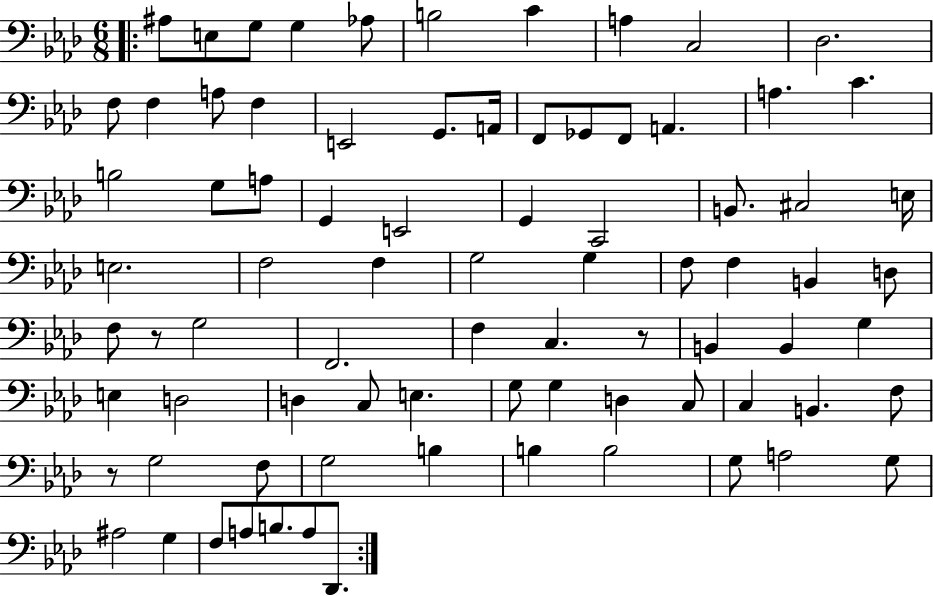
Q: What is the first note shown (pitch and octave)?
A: A#3